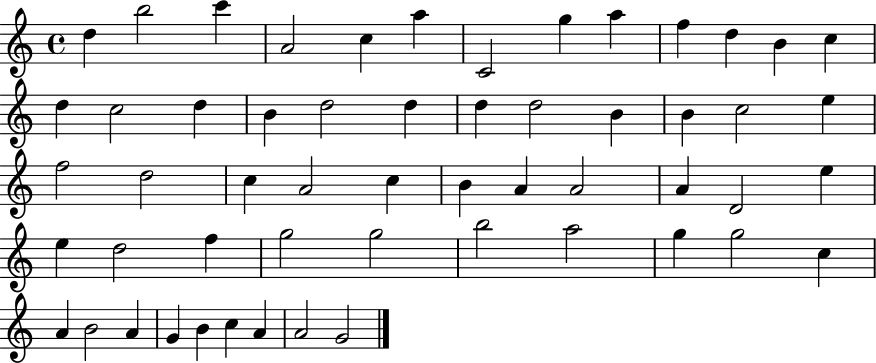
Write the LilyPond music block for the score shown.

{
  \clef treble
  \time 4/4
  \defaultTimeSignature
  \key c \major
  d''4 b''2 c'''4 | a'2 c''4 a''4 | c'2 g''4 a''4 | f''4 d''4 b'4 c''4 | \break d''4 c''2 d''4 | b'4 d''2 d''4 | d''4 d''2 b'4 | b'4 c''2 e''4 | \break f''2 d''2 | c''4 a'2 c''4 | b'4 a'4 a'2 | a'4 d'2 e''4 | \break e''4 d''2 f''4 | g''2 g''2 | b''2 a''2 | g''4 g''2 c''4 | \break a'4 b'2 a'4 | g'4 b'4 c''4 a'4 | a'2 g'2 | \bar "|."
}